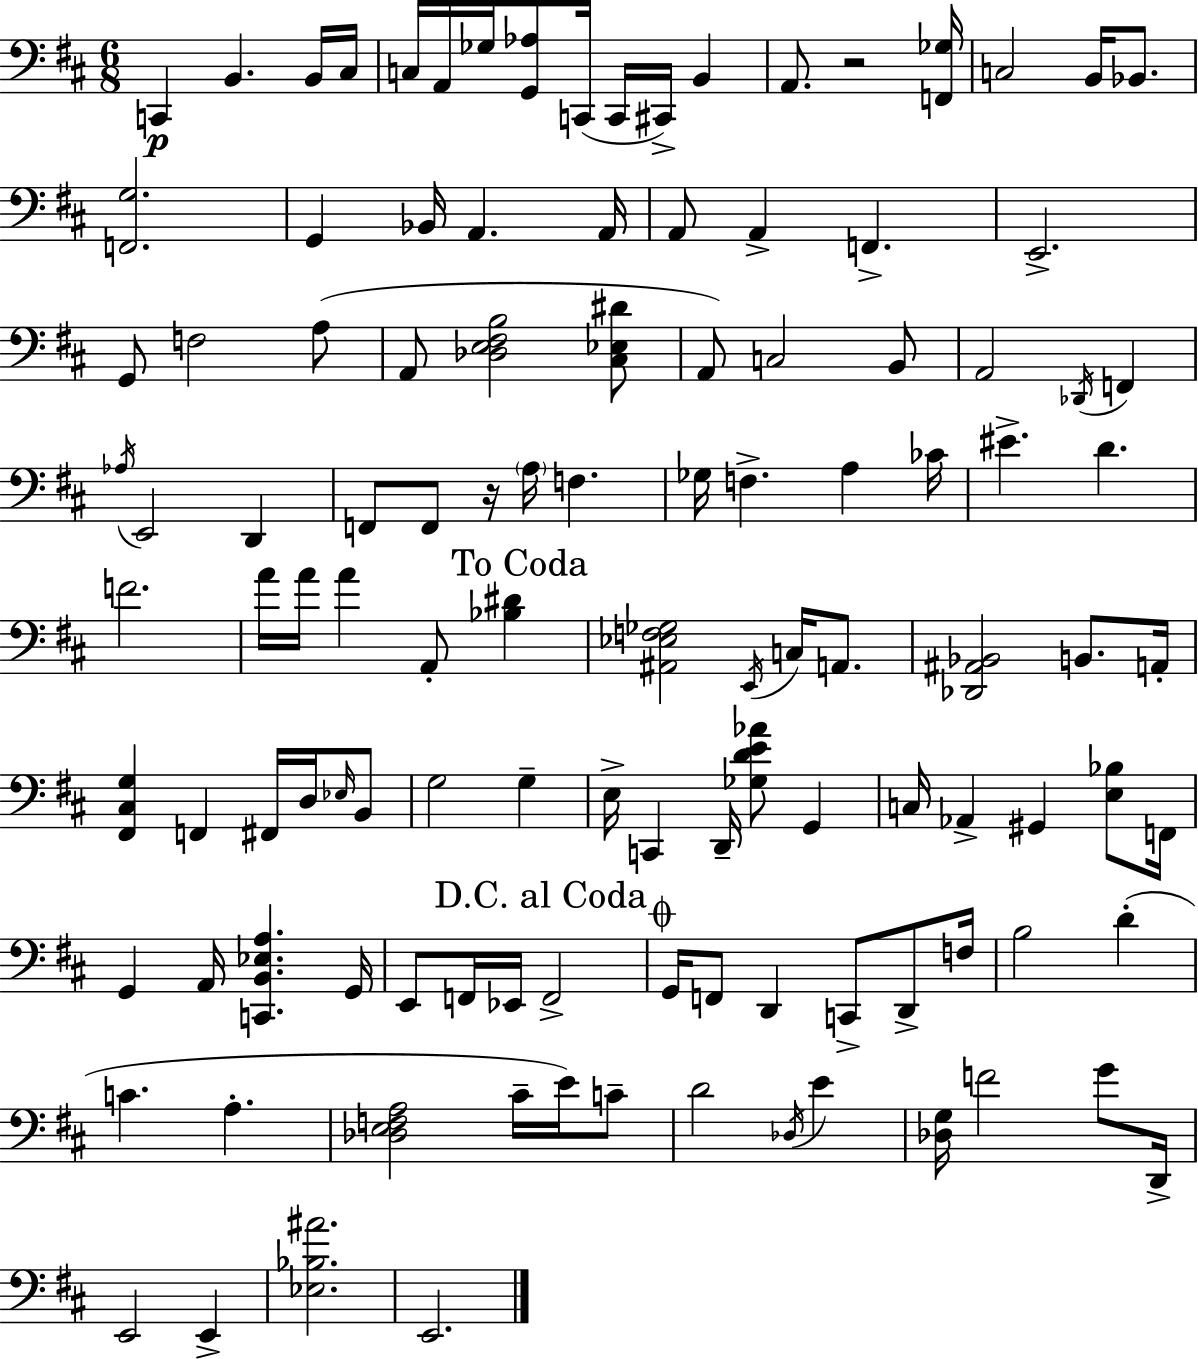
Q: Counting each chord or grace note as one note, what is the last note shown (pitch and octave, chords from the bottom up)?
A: E2